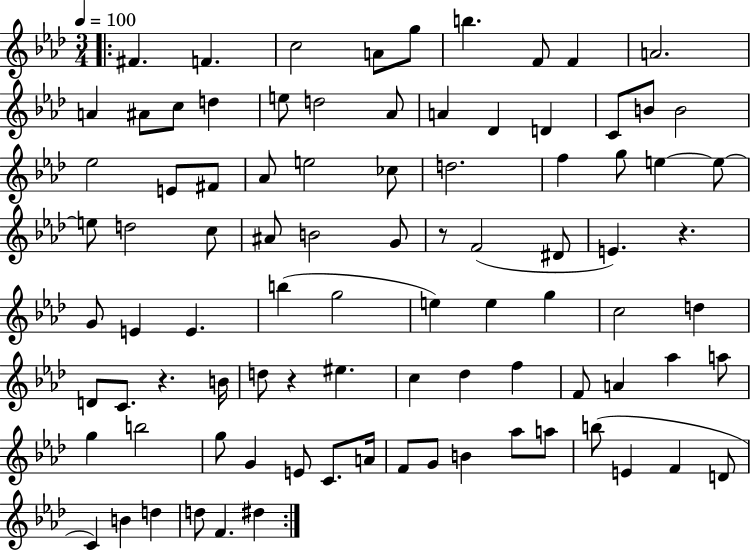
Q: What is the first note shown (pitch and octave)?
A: F#4